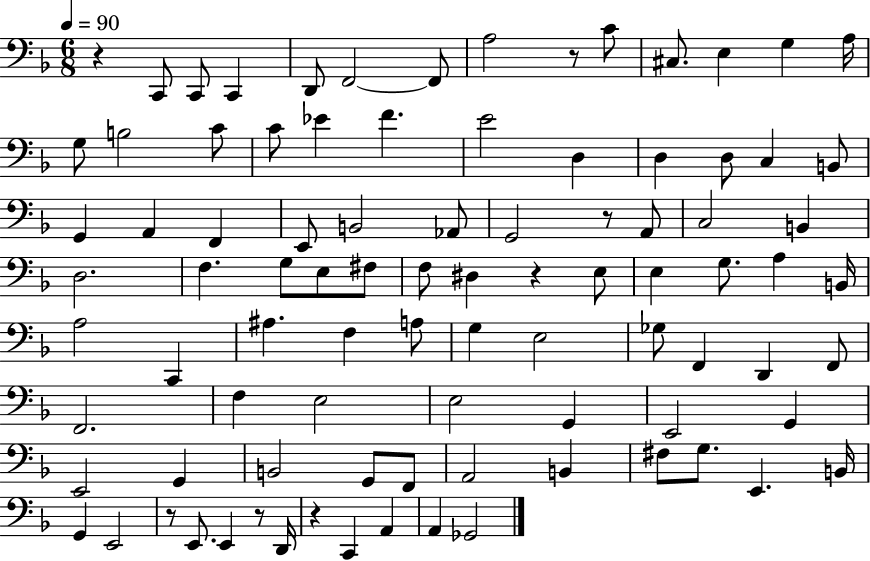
R/q C2/e C2/e C2/q D2/e F2/h F2/e A3/h R/e C4/e C#3/e. E3/q G3/q A3/s G3/e B3/h C4/e C4/e Eb4/q F4/q. E4/h D3/q D3/q D3/e C3/q B2/e G2/q A2/q F2/q E2/e B2/h Ab2/e G2/h R/e A2/e C3/h B2/q D3/h. F3/q. G3/e E3/e F#3/e F3/e D#3/q R/q E3/e E3/q G3/e. A3/q B2/s A3/h C2/q A#3/q. F3/q A3/e G3/q E3/h Gb3/e F2/q D2/q F2/e F2/h. F3/q E3/h E3/h G2/q E2/h G2/q E2/h G2/q B2/h G2/e F2/e A2/h B2/q F#3/e G3/e. E2/q. B2/s G2/q E2/h R/e E2/e. E2/q R/e D2/s R/q C2/q A2/q A2/q Gb2/h